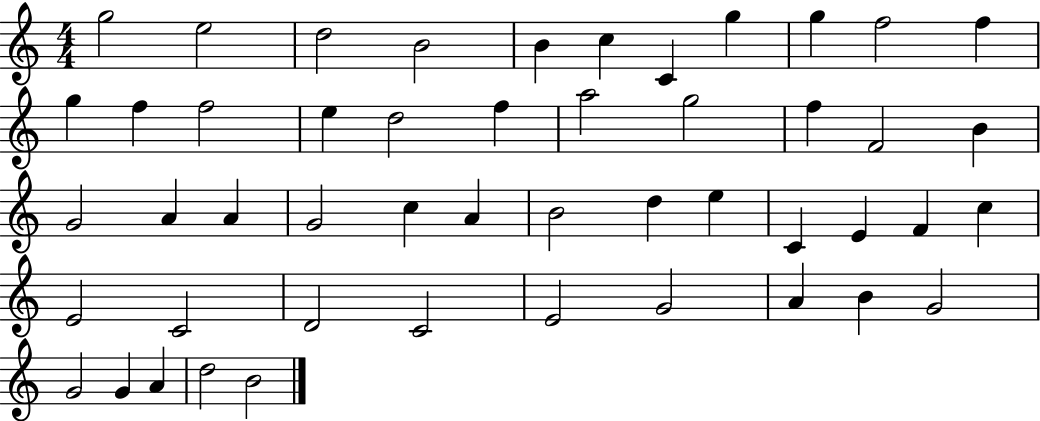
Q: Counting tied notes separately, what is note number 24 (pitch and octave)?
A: A4